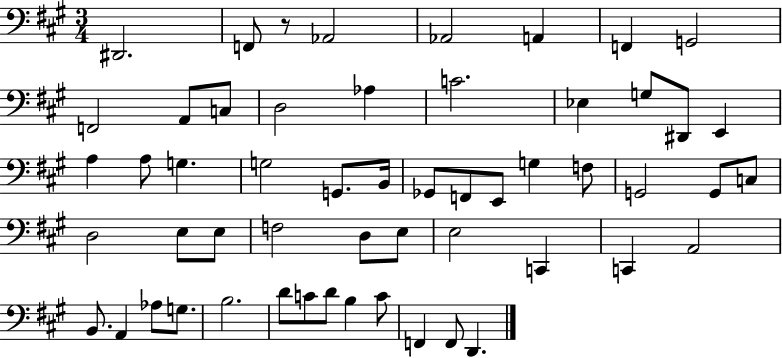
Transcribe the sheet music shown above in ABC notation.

X:1
T:
M:3/4
L:1/8
K:A clef=bass
^D,,6 | =F,, z _A,,4 | _A,,4 =A,,2 | =F,,2 =G,,4 |
=F,,4 A,, =C, | D,4 _A,2 | =C6 | _E,2 =G, ^D,, =E,,2 |
A,2 A, =G,3 | =G,4 =G,,3/2 B,,/2 | _G,, =F,, E,, =G,2 =F, | =G,,4 =G,, =C, |
D,4 E, E, | =F,4 D, E, | E,4 =C,,2 | =C,,2 A,,4 |
B,,3/2 A,,2 _A, =G,3/2 | B,6 | D =C D B,2 =C | =F,,2 =F,, D,,3 |]